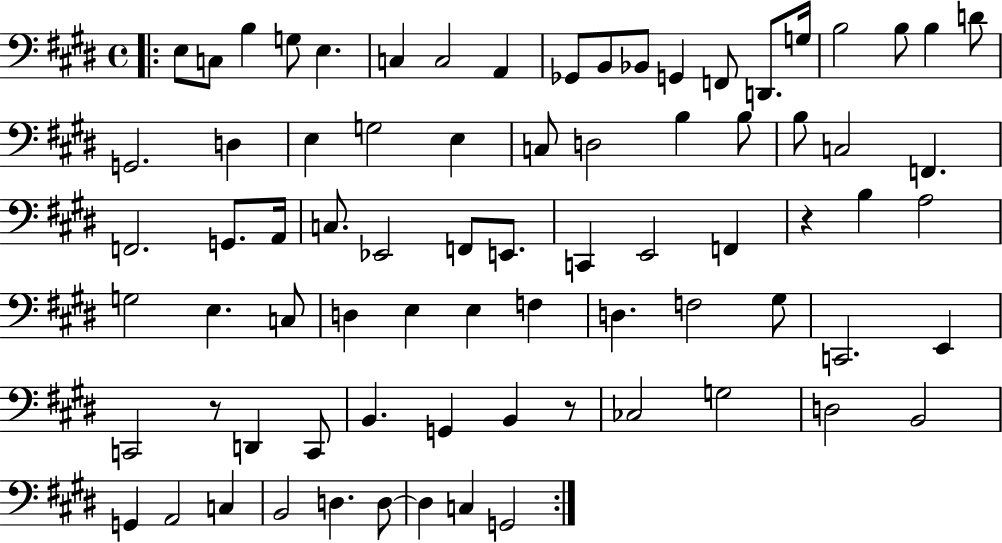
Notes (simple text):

E3/e C3/e B3/q G3/e E3/q. C3/q C3/h A2/q Gb2/e B2/e Bb2/e G2/q F2/e D2/e. G3/s B3/h B3/e B3/q D4/e G2/h. D3/q E3/q G3/h E3/q C3/e D3/h B3/q B3/e B3/e C3/h F2/q. F2/h. G2/e. A2/s C3/e. Eb2/h F2/e E2/e. C2/q E2/h F2/q R/q B3/q A3/h G3/h E3/q. C3/e D3/q E3/q E3/q F3/q D3/q. F3/h G#3/e C2/h. E2/q C2/h R/e D2/q C2/e B2/q. G2/q B2/q R/e Cb3/h G3/h D3/h B2/h G2/q A2/h C3/q B2/h D3/q. D3/e D3/q C3/q G2/h